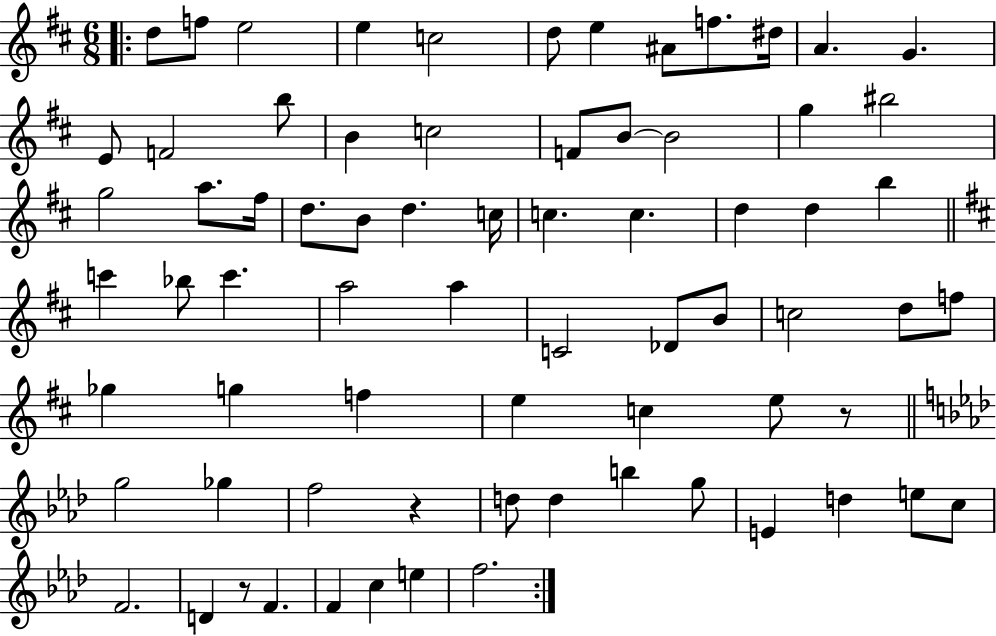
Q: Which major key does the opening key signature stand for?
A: D major